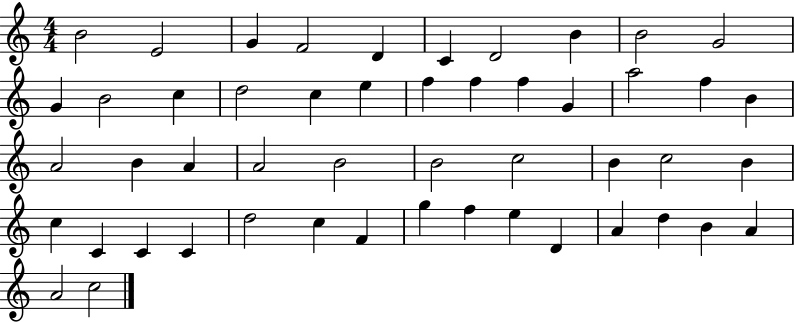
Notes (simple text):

B4/h E4/h G4/q F4/h D4/q C4/q D4/h B4/q B4/h G4/h G4/q B4/h C5/q D5/h C5/q E5/q F5/q F5/q F5/q G4/q A5/h F5/q B4/q A4/h B4/q A4/q A4/h B4/h B4/h C5/h B4/q C5/h B4/q C5/q C4/q C4/q C4/q D5/h C5/q F4/q G5/q F5/q E5/q D4/q A4/q D5/q B4/q A4/q A4/h C5/h